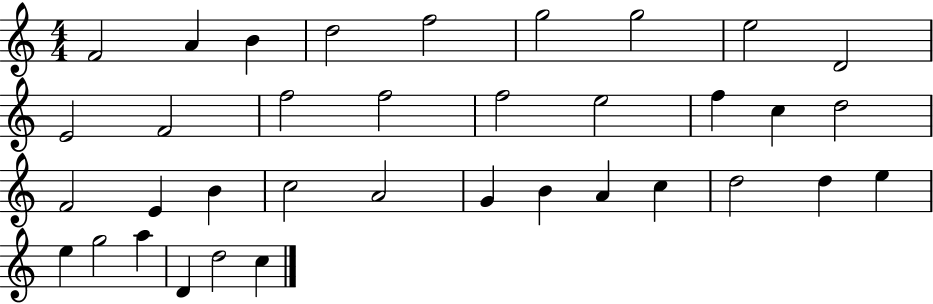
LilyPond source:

{
  \clef treble
  \numericTimeSignature
  \time 4/4
  \key c \major
  f'2 a'4 b'4 | d''2 f''2 | g''2 g''2 | e''2 d'2 | \break e'2 f'2 | f''2 f''2 | f''2 e''2 | f''4 c''4 d''2 | \break f'2 e'4 b'4 | c''2 a'2 | g'4 b'4 a'4 c''4 | d''2 d''4 e''4 | \break e''4 g''2 a''4 | d'4 d''2 c''4 | \bar "|."
}